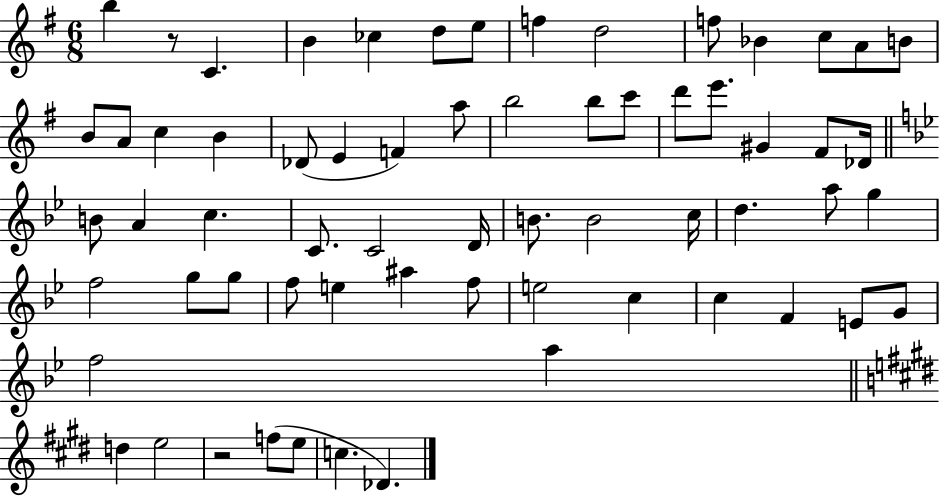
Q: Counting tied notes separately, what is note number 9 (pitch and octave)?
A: F5